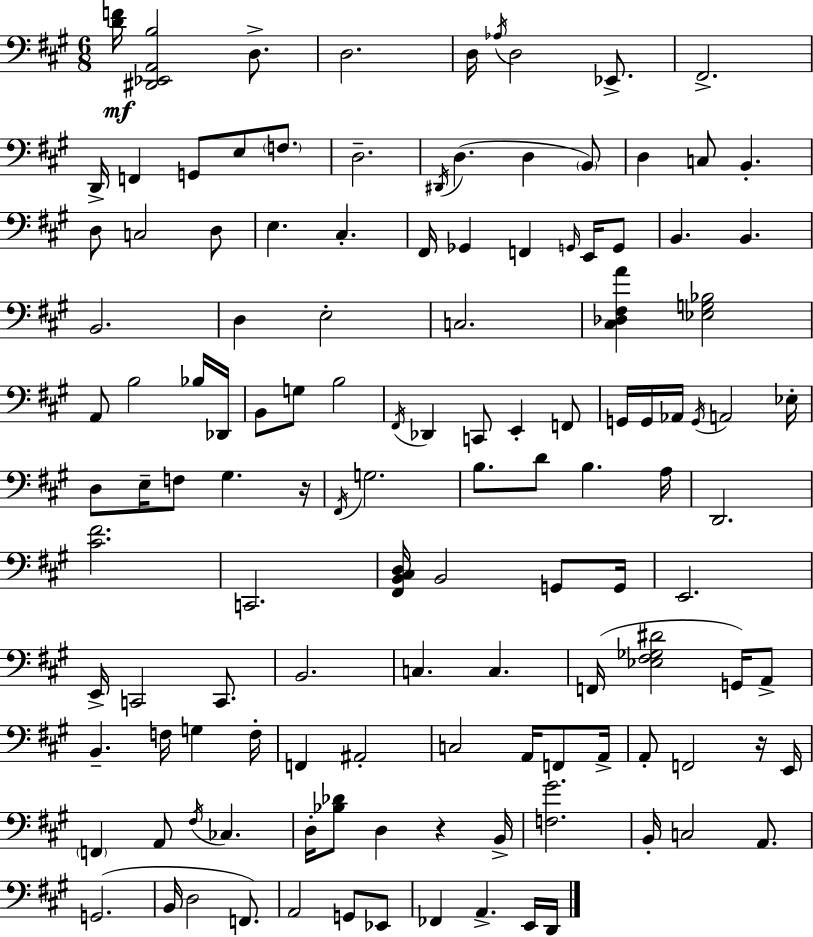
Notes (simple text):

[D4,F4]/s [D#2,Eb2,A2,B3]/h D3/e. D3/h. D3/s {Ab3/s} D3/h Eb2/e. F#2/h. D2/s F2/q G2/e E3/e F3/e. D3/h. {D#2/s} D3/q. D3/q B2/e D3/q C3/e B2/q. D3/e C3/h D3/e E3/q. C#3/q. F#2/s Gb2/q F2/q {G2/s} E2/s G2/e B2/q. B2/q. B2/h. D3/q E3/h C3/h. [C#3,Db3,F#3,A4]/q [Eb3,G3,Bb3]/h A2/e B3/h Bb3/s Db2/s B2/e G3/e B3/h {F#2/s} Db2/q C2/e E2/q F2/e G2/s G2/s Ab2/s {G2/s} A2/h Eb3/s D3/e E3/s F3/e G#3/q. R/s {F#2/s} G3/h. B3/e. D4/e B3/q. A3/s D2/h. [C#4,F#4]/h. C2/h. [F#2,B2,C#3,D3]/s B2/h G2/e G2/s E2/h. E2/s C2/h C2/e. B2/h. C3/q. C3/q. F2/s [Eb3,F#3,Gb3,D#4]/h G2/s A2/e B2/q. F3/s G3/q F3/s F2/q A#2/h C3/h A2/s F2/e A2/s A2/e F2/h R/s E2/s F2/q A2/e {F#3/s} Cb3/q. D3/s [Bb3,Db4]/e D3/q R/q B2/s [F3,G#4]/h. B2/s C3/h A2/e. G2/h. B2/s D3/h F2/e. A2/h G2/e Eb2/e Fb2/q A2/q. E2/s D2/s